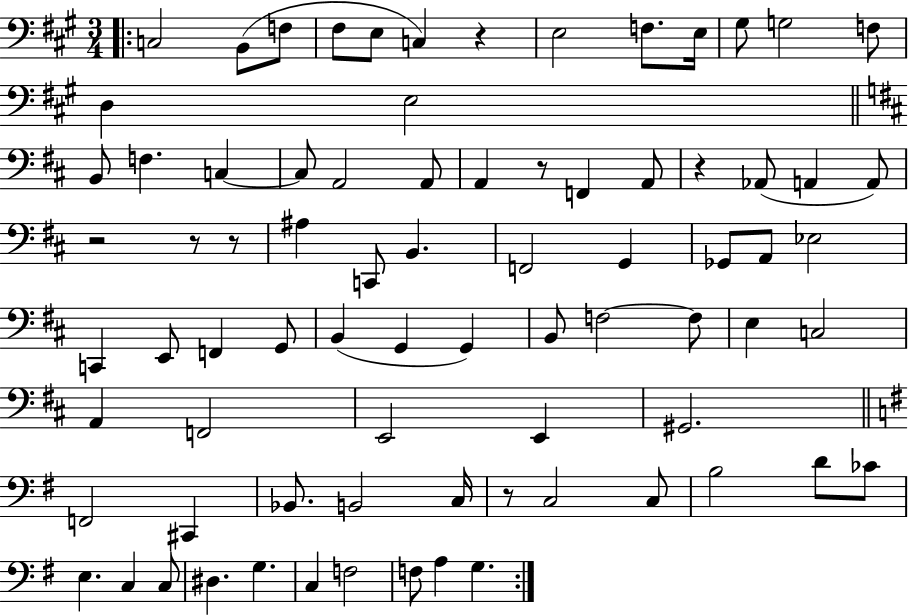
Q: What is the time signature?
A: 3/4